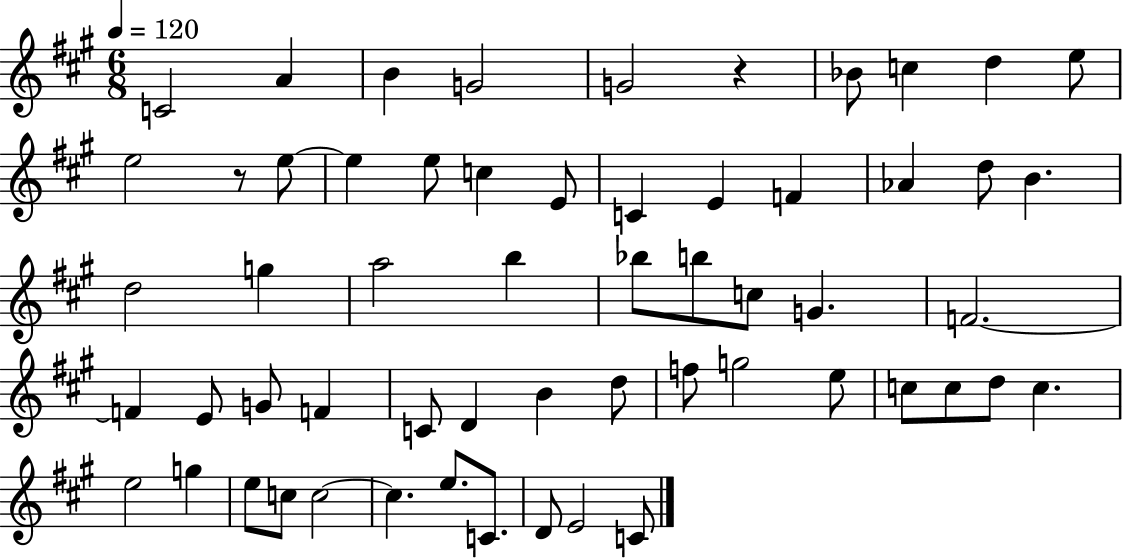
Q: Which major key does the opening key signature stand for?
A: A major